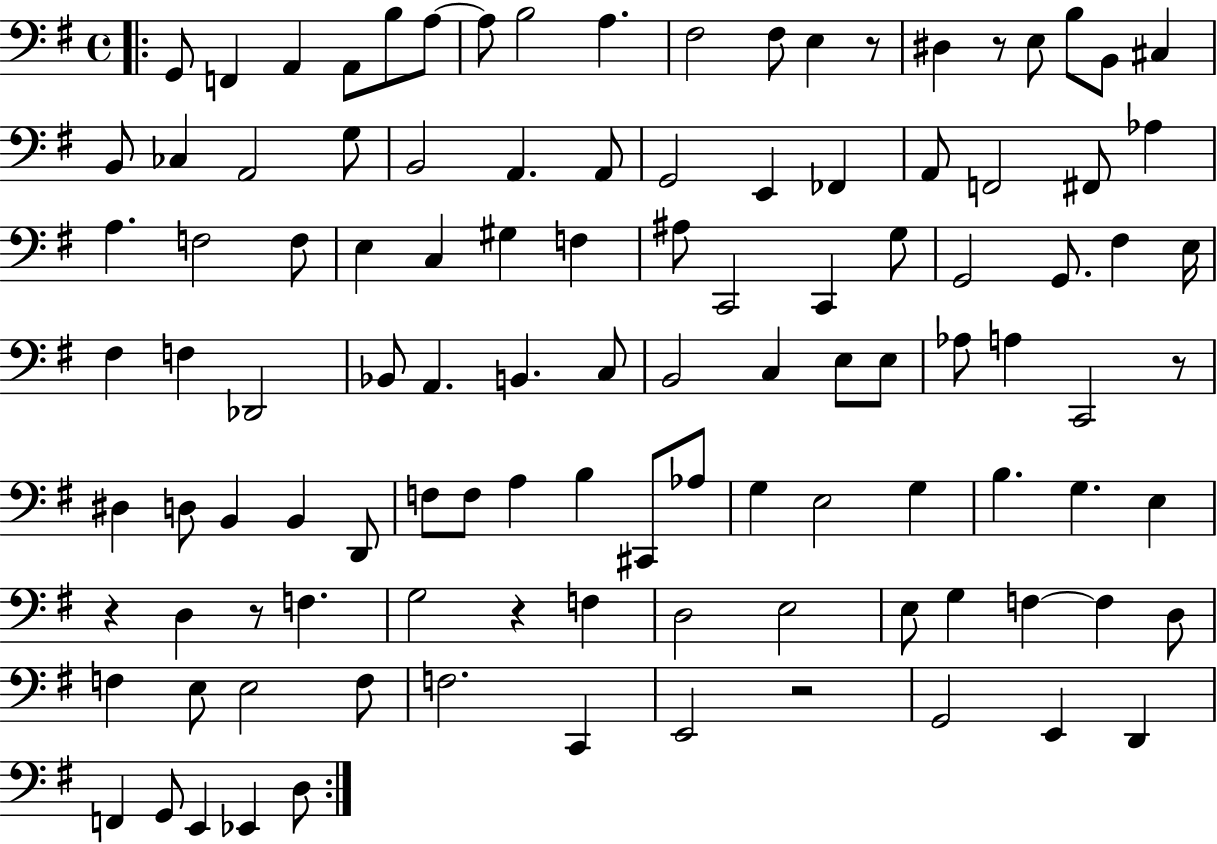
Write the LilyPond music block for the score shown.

{
  \clef bass
  \time 4/4
  \defaultTimeSignature
  \key g \major
  \repeat volta 2 { \bar ".|:" g,8 f,4 a,4 a,8 b8 a8~ | a8 b2 a4. | fis2 fis8 e4 r8 | dis4 r8 e8 b8 b,8 cis4 | \break b,8 ces4 a,2 g8 | b,2 a,4. a,8 | g,2 e,4 fes,4 | a,8 f,2 fis,8 aes4 | \break a4. f2 f8 | e4 c4 gis4 f4 | ais8 c,2 c,4 g8 | g,2 g,8. fis4 e16 | \break fis4 f4 des,2 | bes,8 a,4. b,4. c8 | b,2 c4 e8 e8 | aes8 a4 c,2 r8 | \break dis4 d8 b,4 b,4 d,8 | f8 f8 a4 b4 cis,8 aes8 | g4 e2 g4 | b4. g4. e4 | \break r4 d4 r8 f4. | g2 r4 f4 | d2 e2 | e8 g4 f4~ f4 d8 | \break f4 e8 e2 f8 | f2. c,4 | e,2 r2 | g,2 e,4 d,4 | \break f,4 g,8 e,4 ees,4 d8 | }
}